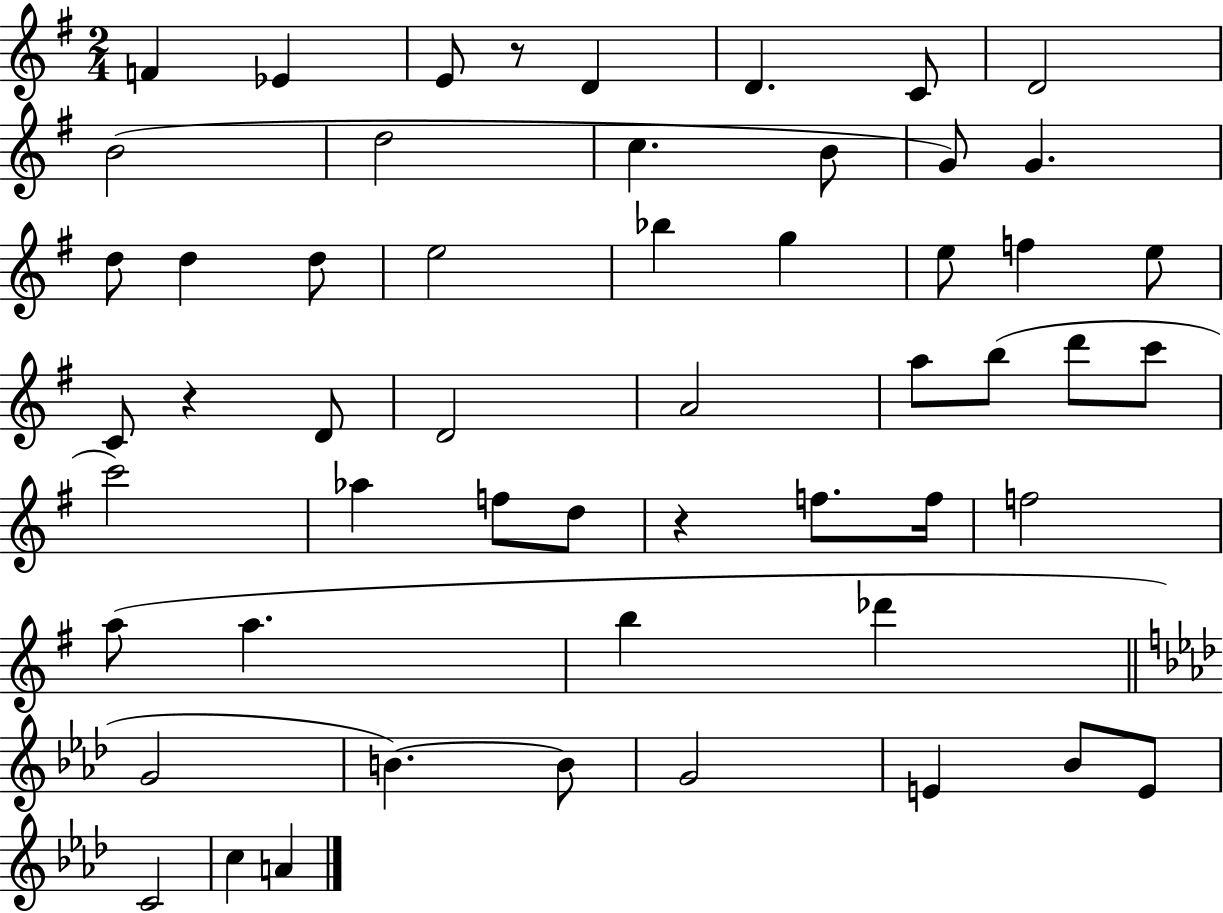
{
  \clef treble
  \numericTimeSignature
  \time 2/4
  \key g \major
  f'4 ees'4 | e'8 r8 d'4 | d'4. c'8 | d'2 | \break b'2( | d''2 | c''4. b'8 | g'8) g'4. | \break d''8 d''4 d''8 | e''2 | bes''4 g''4 | e''8 f''4 e''8 | \break c'8 r4 d'8 | d'2 | a'2 | a''8 b''8( d'''8 c'''8 | \break c'''2) | aes''4 f''8 d''8 | r4 f''8. f''16 | f''2 | \break a''8( a''4. | b''4 des'''4 | \bar "||" \break \key f \minor g'2 | b'4.~) b'8 | g'2 | e'4 bes'8 e'8 | \break c'2 | c''4 a'4 | \bar "|."
}